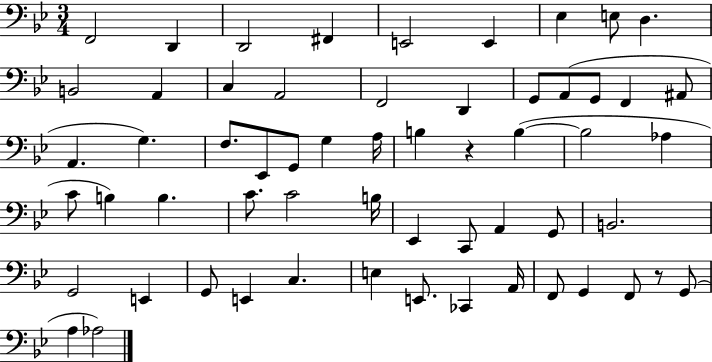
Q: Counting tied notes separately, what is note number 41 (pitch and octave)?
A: G2